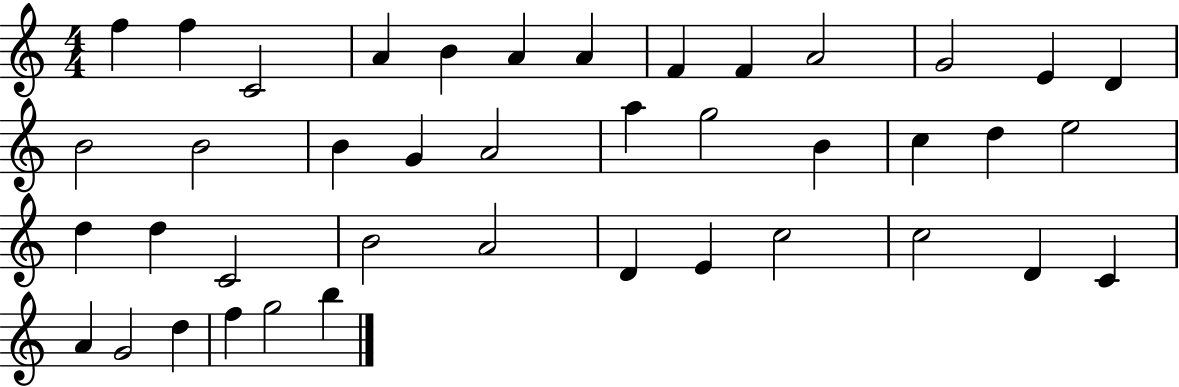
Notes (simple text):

F5/q F5/q C4/h A4/q B4/q A4/q A4/q F4/q F4/q A4/h G4/h E4/q D4/q B4/h B4/h B4/q G4/q A4/h A5/q G5/h B4/q C5/q D5/q E5/h D5/q D5/q C4/h B4/h A4/h D4/q E4/q C5/h C5/h D4/q C4/q A4/q G4/h D5/q F5/q G5/h B5/q